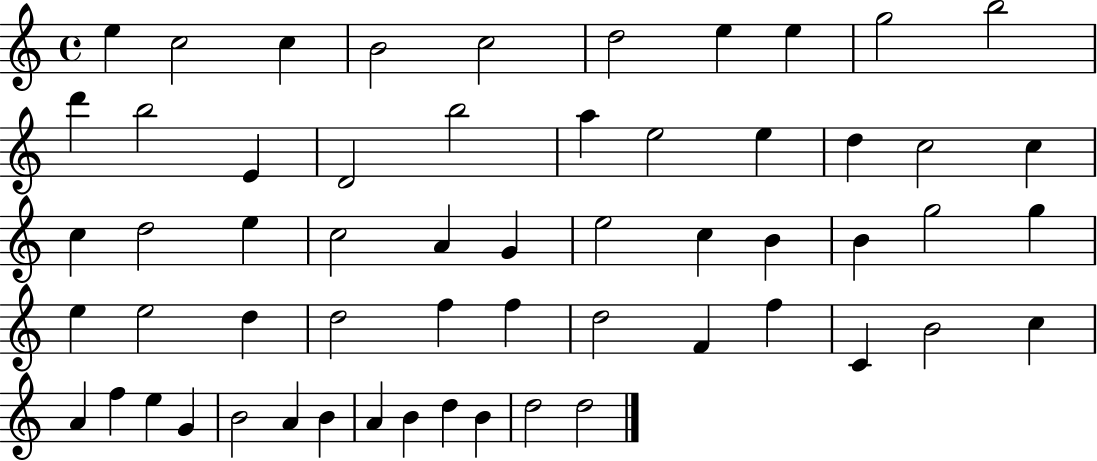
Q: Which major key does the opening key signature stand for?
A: C major